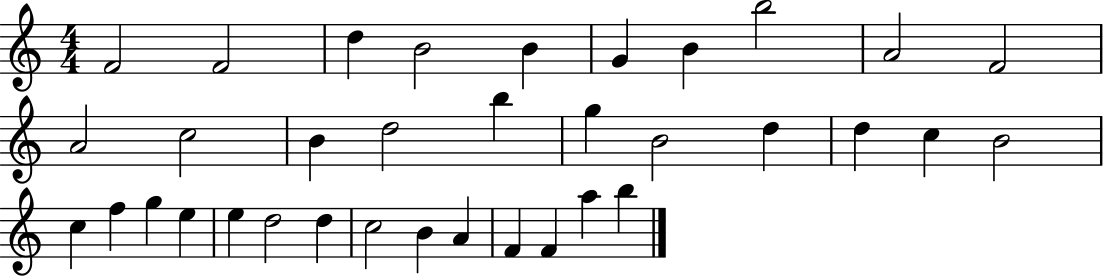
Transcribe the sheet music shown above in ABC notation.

X:1
T:
M:4/4
L:1/8
K:C
F4 F4 | d2 B4 B2 | G2 B2 b4 | A4 F4 |
A4 c4 | B2 d4 b2 | g2 B4 d2 | d2 c2 B4 |
c2 f2 g2 e2 | e2 d4 d2 | c4 B2 A2 | F2 F2 a2 b2 |]